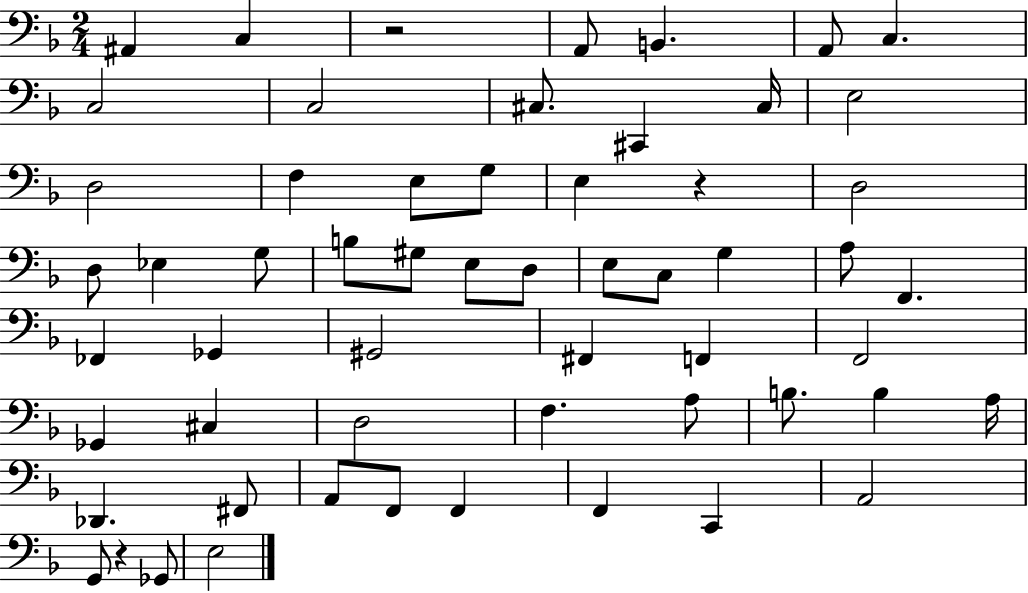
A#2/q C3/q R/h A2/e B2/q. A2/e C3/q. C3/h C3/h C#3/e. C#2/q C#3/s E3/h D3/h F3/q E3/e G3/e E3/q R/q D3/h D3/e Eb3/q G3/e B3/e G#3/e E3/e D3/e E3/e C3/e G3/q A3/e F2/q. Fb2/q Gb2/q G#2/h F#2/q F2/q F2/h Gb2/q C#3/q D3/h F3/q. A3/e B3/e. B3/q A3/s Db2/q. F#2/e A2/e F2/e F2/q F2/q C2/q A2/h G2/e R/q Gb2/e E3/h